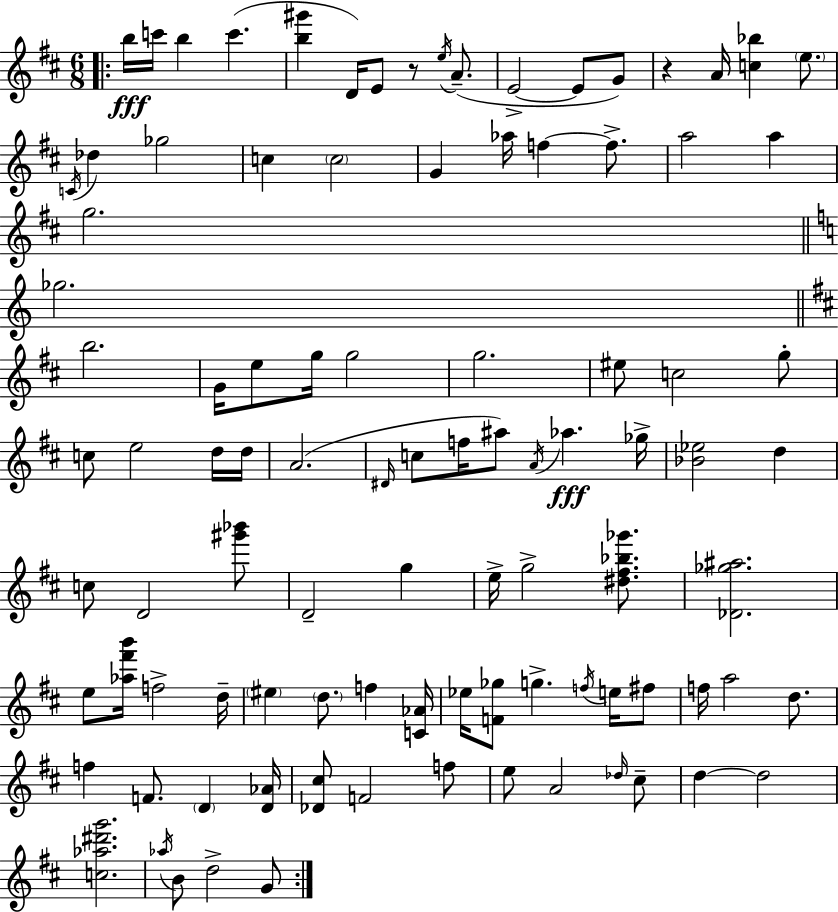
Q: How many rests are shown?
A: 2